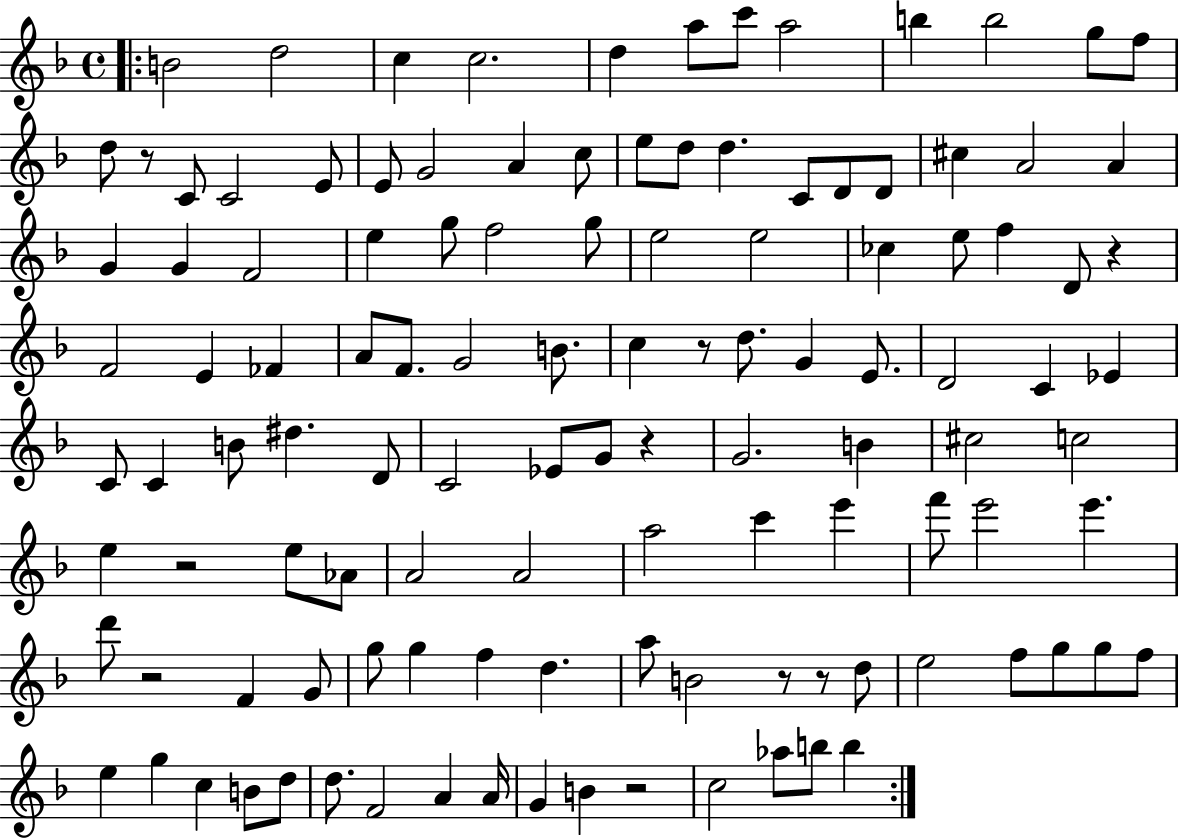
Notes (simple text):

B4/h D5/h C5/q C5/h. D5/q A5/e C6/e A5/h B5/q B5/h G5/e F5/e D5/e R/e C4/e C4/h E4/e E4/e G4/h A4/q C5/e E5/e D5/e D5/q. C4/e D4/e D4/e C#5/q A4/h A4/q G4/q G4/q F4/h E5/q G5/e F5/h G5/e E5/h E5/h Cb5/q E5/e F5/q D4/e R/q F4/h E4/q Fb4/q A4/e F4/e. G4/h B4/e. C5/q R/e D5/e. G4/q E4/e. D4/h C4/q Eb4/q C4/e C4/q B4/e D#5/q. D4/e C4/h Eb4/e G4/e R/q G4/h. B4/q C#5/h C5/h E5/q R/h E5/e Ab4/e A4/h A4/h A5/h C6/q E6/q F6/e E6/h E6/q. D6/e R/h F4/q G4/e G5/e G5/q F5/q D5/q. A5/e B4/h R/e R/e D5/e E5/h F5/e G5/e G5/e F5/e E5/q G5/q C5/q B4/e D5/e D5/e. F4/h A4/q A4/s G4/q B4/q R/h C5/h Ab5/e B5/e B5/q